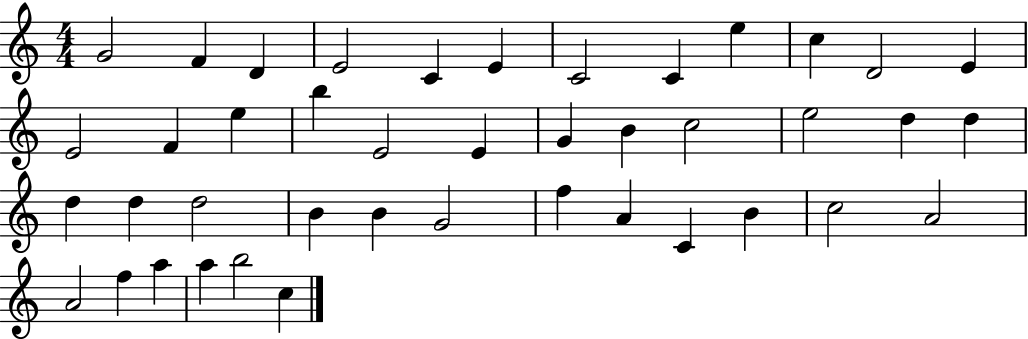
{
  \clef treble
  \numericTimeSignature
  \time 4/4
  \key c \major
  g'2 f'4 d'4 | e'2 c'4 e'4 | c'2 c'4 e''4 | c''4 d'2 e'4 | \break e'2 f'4 e''4 | b''4 e'2 e'4 | g'4 b'4 c''2 | e''2 d''4 d''4 | \break d''4 d''4 d''2 | b'4 b'4 g'2 | f''4 a'4 c'4 b'4 | c''2 a'2 | \break a'2 f''4 a''4 | a''4 b''2 c''4 | \bar "|."
}